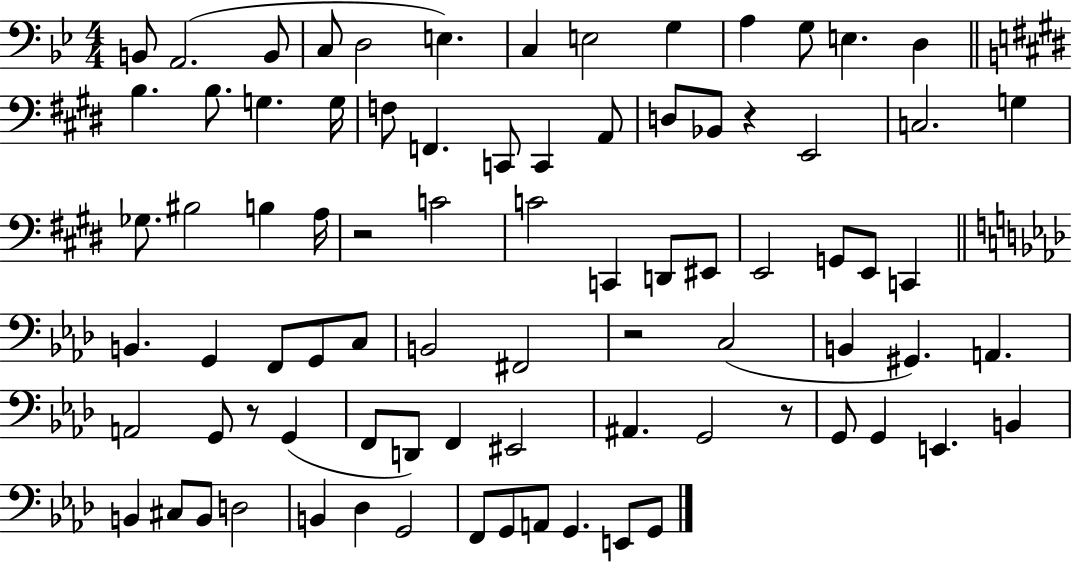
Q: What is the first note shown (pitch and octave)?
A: B2